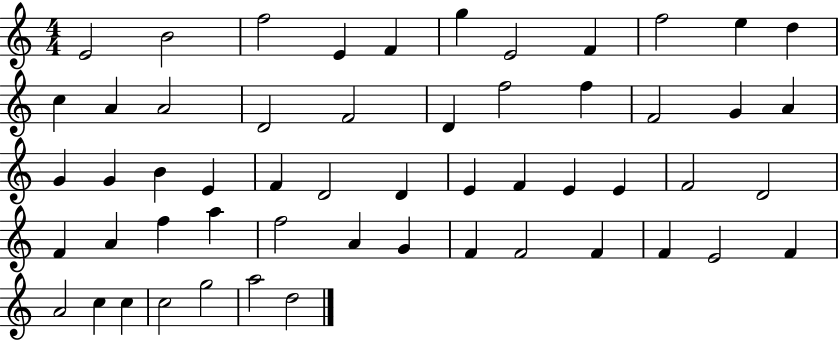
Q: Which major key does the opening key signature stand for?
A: C major